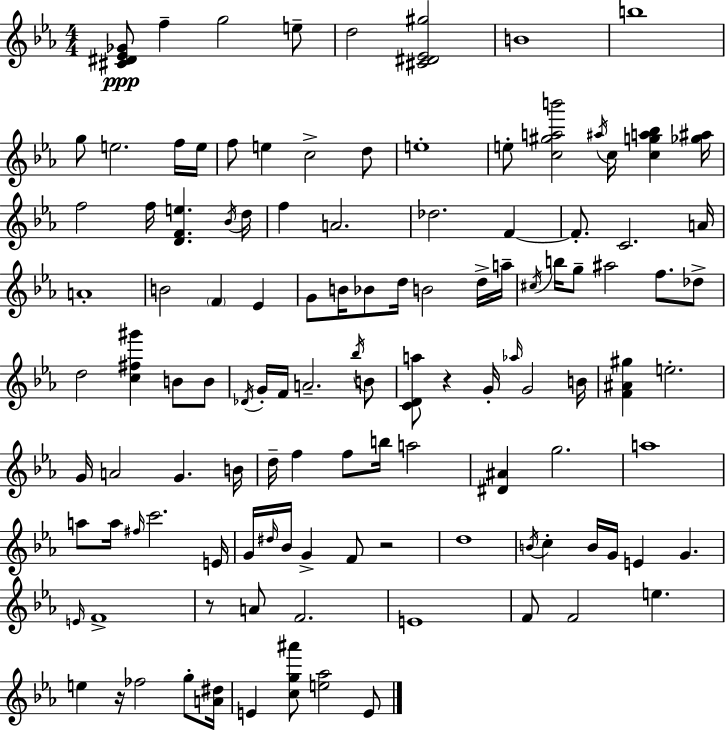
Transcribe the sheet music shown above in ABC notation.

X:1
T:
M:4/4
L:1/8
K:Eb
!ppp![^C^DE_G] !tenuto!f2 =g4 !tenuto!=e | d4 [^C^DE^g]4 | =B8 | =b8 |
g =e6 f/2 =e/2 | f =e2 !accent!c4 d | .=e8 | .=e [c^g=a=b']4 {/^a/2} c/2 [c=g=a_b]2 [_g^a]/2 |
f4 f/2 [DF=e]3 {/B/2} d/2 | f2 =A6 | _d6 F2- | .F3/2 C6 =A/2 |
.=A8 | =B4 F2 E2 | G =B/2 _B d/2 =B4 !accent!d/2 !tenuto!=a/2 | {/^c/2} =b/2 !tenuto!g ^a4 f3/2 !accent!_d |
d4 [c^f^g']2 =B =B | {/_D/2} .G/2 F/2 !tenuto!=A6 {/b/2} =B | [CD=a] z2 .G/2 {_a/2} G4 =B/2 | [F^A^g]2 .=e6 |
G/2 =A4 G3 =B/2 | !tenuto!d/2 f2 f =b/2 =a4 | [^D^A]2 g6 | =a8 |
=a =a/2 {^f/2} c'6 =E/2 | G/2 {^d/2} B/2 !accent!G2 F z4 | d8 | {/=B/2} .c2 =B/2 G/2 =E2 G3 |
{=E/2} !accent!F8 | z =A F6 | =E8 | F F4 =e3 |
=e2 z/2 _f4 .g [=A^d]/2 | =E2 [cg^a'] [=e_a]4 =E |]